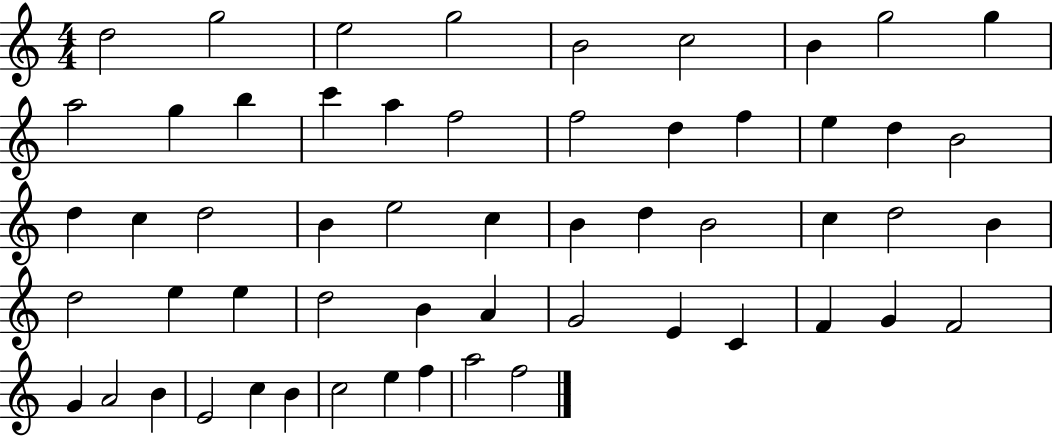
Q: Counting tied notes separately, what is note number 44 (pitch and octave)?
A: G4